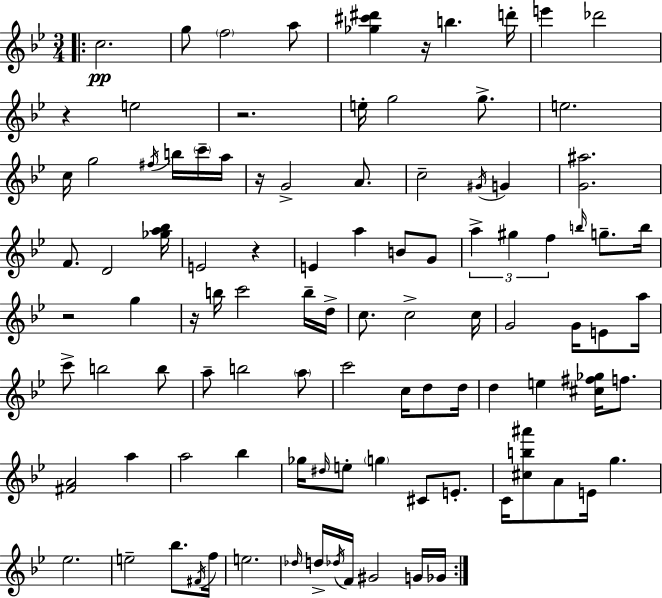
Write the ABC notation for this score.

X:1
T:
M:3/4
L:1/8
K:Bb
|: !pp!c6 | g f4 a | [_g^c'^d']2 z/2 =b3 .=d'/2 | =e'2 _d'4 |
z2 =e4 | z6 | .=e/2 g4 !accent!g3/2 | =e6 |
c/2 g4 {/^f/2} =b/2 !tenuto!c'/2 a/2 | z/2 !accent!G4 A3/2 | !tenuto!c4 {/^G/2} =G2 | [G^a]6 |
F3/2 D4 [_gab]/2 | =E4 z2 | =E2 a2 =B G | (3!accent!a2 ^g2 f2 {=b/2} !tenuto!=g3/2 =b/2 |
z4 g2 | z/2 =b/2 c'4 !tenuto!=b/2 !accent!d/2 | c3/2 !accent!c4 c/2 | G4 G/2 =E a/2 |
!accent!c' =b4 =b | !tenuto!a =b4 a | c'4 c/2 d d/2 | d2 =e2 [^c^f_g]/2 =f3/2 |
[^FA]4 a2 | a4 b2 | _g/2 {^d/2} .=e =g2 ^C .=E3/2 | C/2 [^c=b^a'] =A =E/2 g3 |
e6 | !tenuto!=e4 b3/2 {/^F/2} =f/2 | =e6 | {_d/2} !accent!=d/2 {/_d/2} F/2 ^G4 =G/2 _G/2 :|